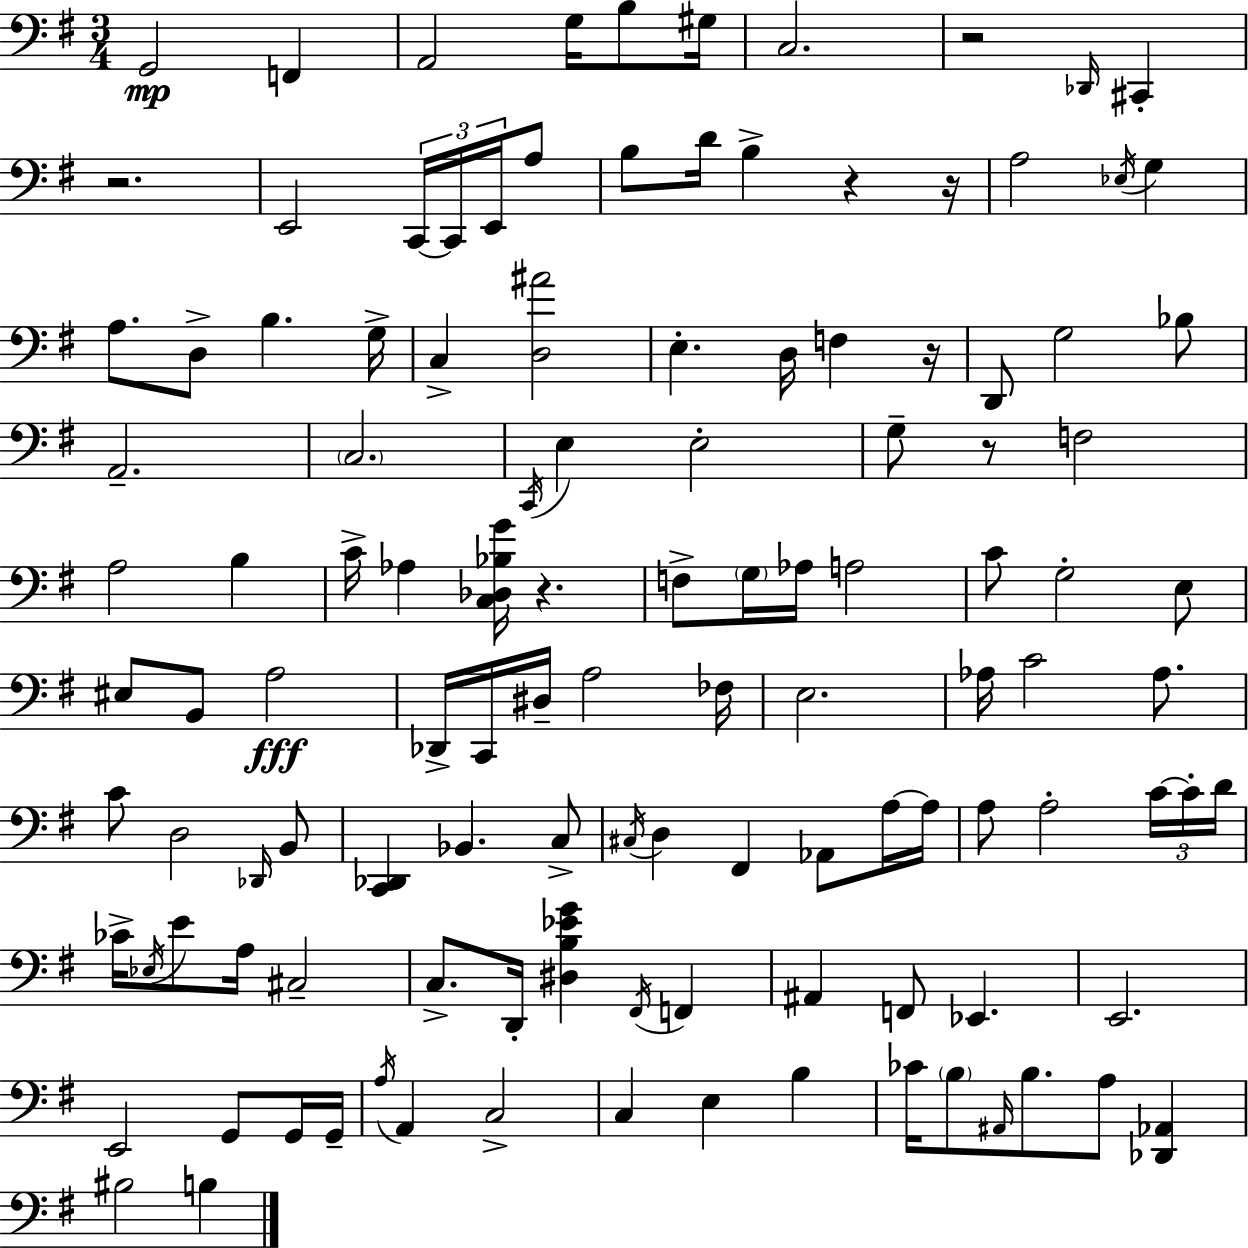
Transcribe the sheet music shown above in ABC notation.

X:1
T:
M:3/4
L:1/8
K:G clef=bass
!mp!G,,4 =F,,2 | A,,4 G,/2 B, ^G,/2 | C,6 | z4 {_D,,/2} .^C,,2 |
z6 | E,,4 (3C,,/2- C,,/2 E,,/2 A, | B, D/2 !accent!B,2 z2 z/2 | A,4 {/_E,/2} G,2 |
A,3/2 !accent!D, B,3 !accent!G,/2 | !accent!C,2 [D,^A]4 | .E,3 D,/2 =F,2 z/2 | D,, G,4 _B, |
!tenuto!A,,6 | C,6 | {/C,,/2} E,2 .E,4 | !tenuto!G, z =F,4 |
A,4 B,2 | !accent!C/2 _A,2 [C,_D,_B,G]/2 z3 | !accent!=F, G,/2 _A,/2 =A,4 | C .G,4 E, |
^E, B,, !fff!A,4 | !accent!_D,,/2 C,,/2 !tenuto!^D,/2 A,4 _F,/2 | E,6 | _A,/2 C4 _A,3/2 |
C D,4 {_D,,/2} B,, | [C,,_D,,]2 _B,,3 !accent!C, | {/^C,/2} D,2 F,,2 _A,, =A,/2- =A,/2 | A, .A,4 (3C/2- .C/2 D/2 |
!accent!_C/2 {/_E,/2} =E A,/2 !tenuto!^C,4 | !accent!C,3/2 .D,,/2 [^D,B,_EG]2 {/F,,/2} =F,,2 | ^A,,2 =F,, _E,,3 | E,,6 |
E,,4 G,, G,,/2 !tenuto!G,,/2 | {/A,/2} A,,2 !accent!C,4 | C,2 E,2 B,2 | _C/2 B, {^A,,/2} B,3/2 =A, [_D,,_A,,]2 |
^B,4 =B,2 |]